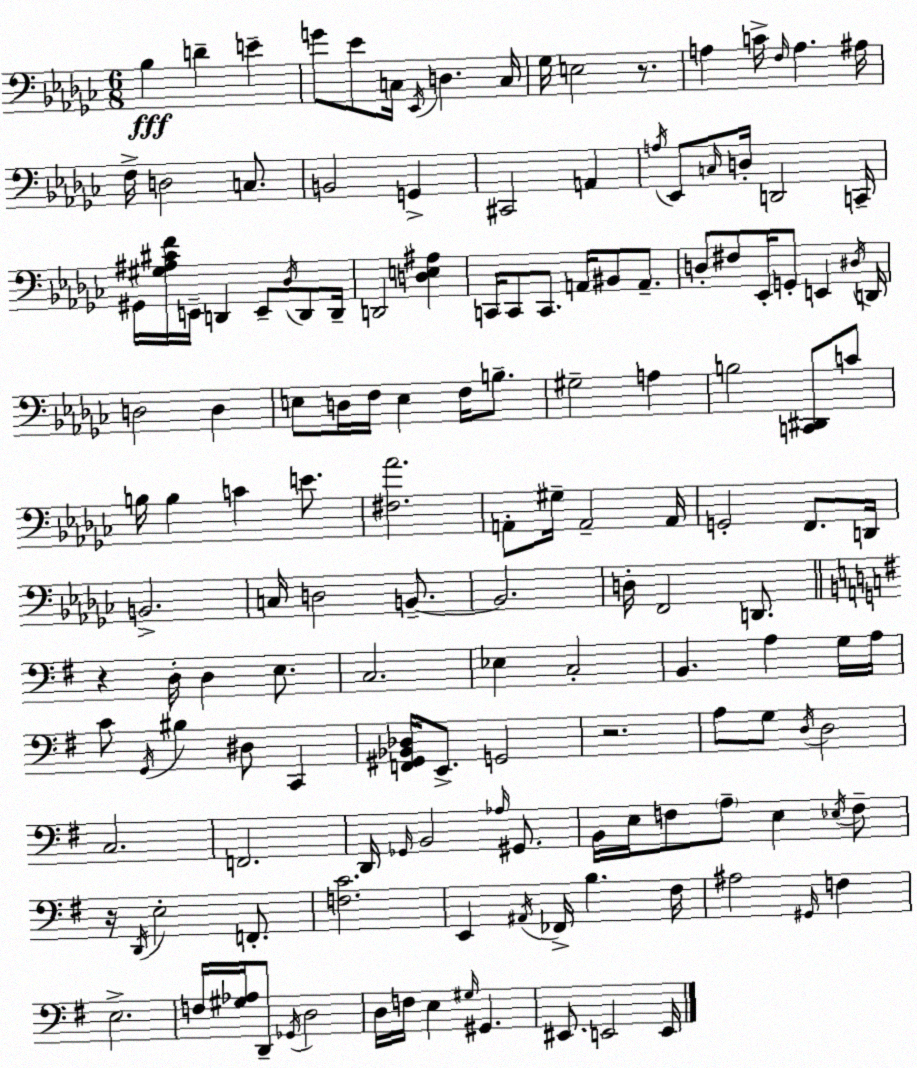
X:1
T:
M:6/8
L:1/8
K:Ebm clef=bass
!fff!B,2 !tenuto!=D2 !tenuto!=E2 | =G E =C,/2 {/E,,/2} =D,3 =C,/2 | G,/2 =E,4 z3/2 | =A,2 !accent!=C/2 {F,/2} =A,3 ^A,/2 |
!accent!F,/2 =D,4 =C,3/2 | =B,,4 !accent!=G,,2 | ^C,,4 =A,,2 | {/=A,/2} E,, {=C,/2} .=D,/2 =D,,4 !tenuto!=C,,/2 |
^G,,/2 [^G,^A,^CF]/2 !tenuto!=E,,/2 =D,,2 !tenuto!=E,, {/_D,/2} =D,, !tenuto!=D,,/2 | =D,,4 [=D,=E,^A,]2 | =C,,/2 =C,, =C,,3/2 =A,,/2 ^B,, !tenuto!=A,,3/2 | .=D, ^F, .E,,/2 .=G,, =E,,2 {/^D,/2} =D,,/2 |
=D,4 =D,2 | =E, =D,/2 F,/2 =E,2 F,/2 !tenuto!=B,3/2 | !tenuto!^G,4 =A,2 | =B,4 [=C,,^D,,] =C |
=B,/2 =B,2 =C2 =E3/2 | [^F,A]6 | .=A,, !tenuto!^G,/2 !tenuto!=A,,4 =A,,/2 | .=G,,4 F,,3/2 =D,,/2 |
!accent!=B,,6 | =C,/2 =D,4 !tenuto!=B,,3/2- | =B,,6 | .=D,/2 F,,4 =D,,3/2 ||
K:G clef=bass
z2 .D,/2 D,2 E,3/2 | C,6 | _E,2 .C,4 | B,,3 A,2 G,/2 A,/2 |
C {/G,,/2} ^B,2 ^D, C,,2 | [=F,,^G,,_B,,_D,]/2 !accent!E,,3/2 =G,,4 | z6 | A, G, {/D,/2} D,4 |
C,6 | =F,,6 | D,,/2 {_G,,/2} B,,4 {_A,/2} ^G,,3/2 | B,,/2 E,/2 =F, !tenuto!A, E,2 {/_E,/2} !tenuto!=F, |
z/2 {/D,,/2} .E,4 .=F,,3/2 | [=F,C]6 | E,,2 {/^A,,/2} !accent!_F,,/2 B,3 ^F,/2 | ^A,4 {^G,,/2} =F,2 |
!accent!E,6 | =F,/2 [^G,_A,]/2 !tenuto!D,, {/_G,,/2} D,4 | D,/2 =F,/2 E,2 {^G,/2} ^G,,3 | ^E,,3/2 =E,,4 =E,,/2 |]